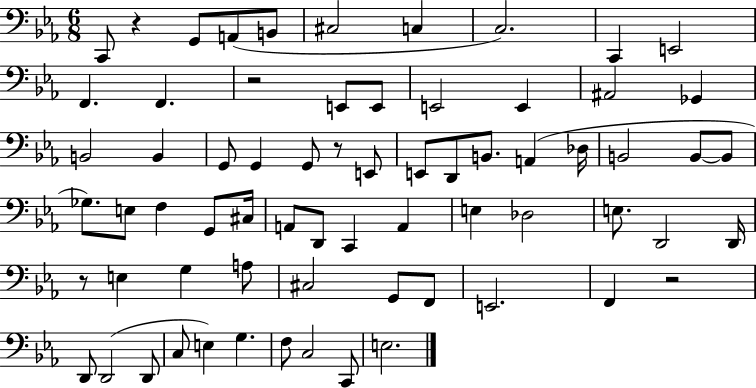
C2/e R/q G2/e A2/e B2/e C#3/h C3/q C3/h. C2/q E2/h F2/q. F2/q. R/h E2/e E2/e E2/h E2/q A#2/h Gb2/q B2/h B2/q G2/e G2/q G2/e R/e E2/e E2/e D2/e B2/e. A2/q Db3/s B2/h B2/e B2/e Gb3/e. E3/e F3/q G2/e C#3/s A2/e D2/e C2/q A2/q E3/q Db3/h E3/e. D2/h D2/s R/e E3/q G3/q A3/e C#3/h G2/e F2/e E2/h. F2/q R/h D2/e D2/h D2/e C3/e E3/q G3/q. F3/e C3/h C2/e E3/h.